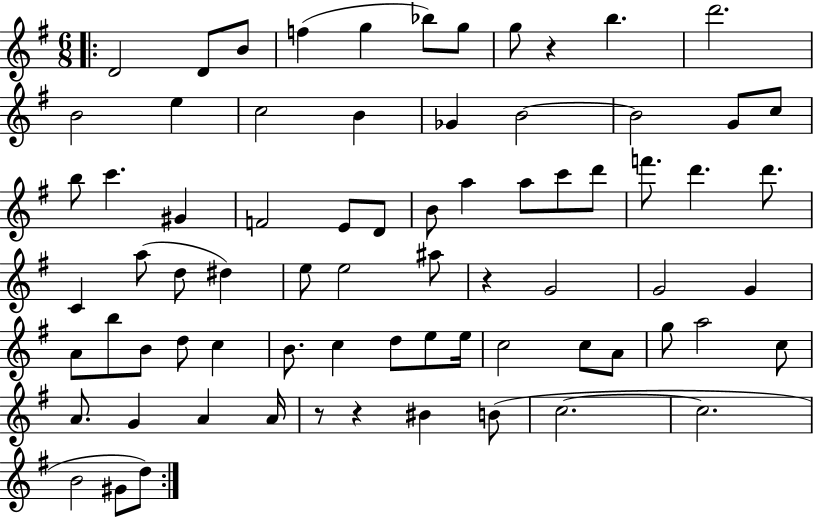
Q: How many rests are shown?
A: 4